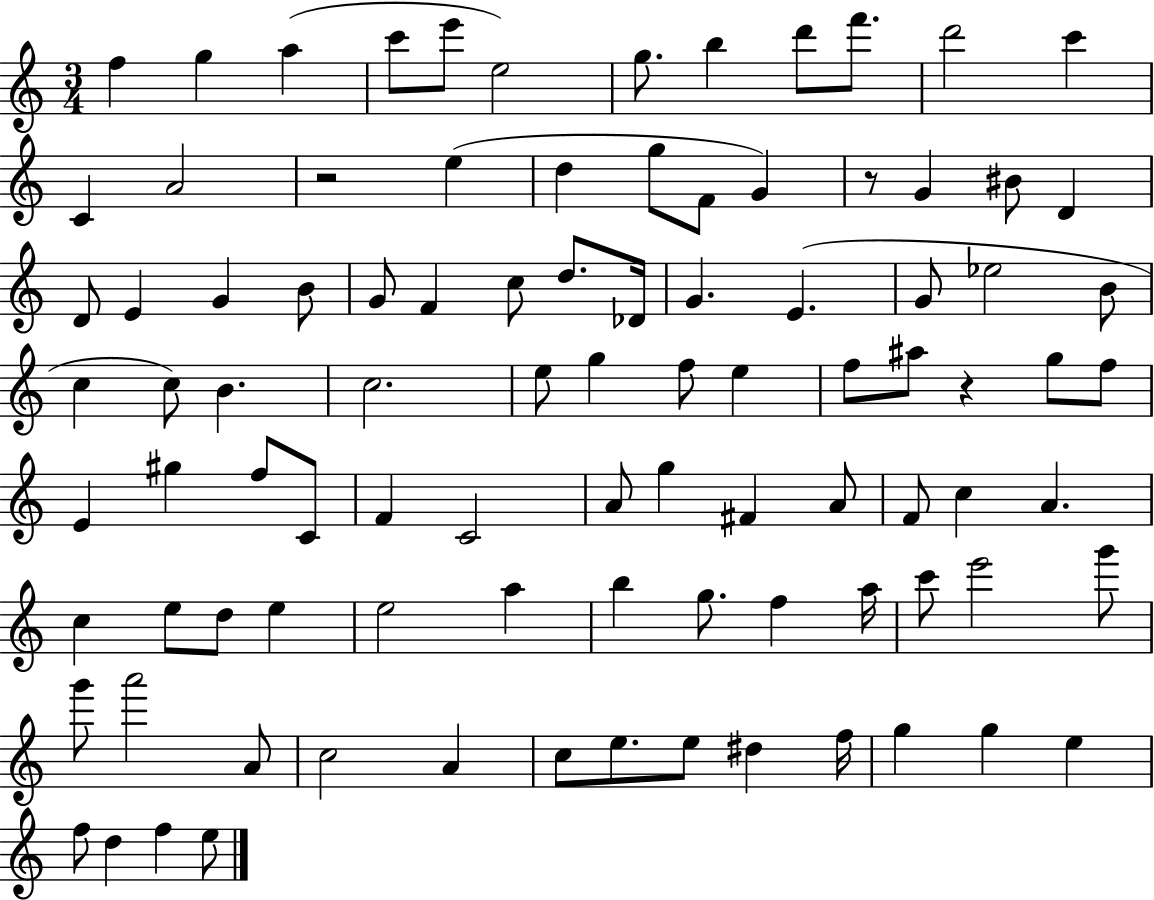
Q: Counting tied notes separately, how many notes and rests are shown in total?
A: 94